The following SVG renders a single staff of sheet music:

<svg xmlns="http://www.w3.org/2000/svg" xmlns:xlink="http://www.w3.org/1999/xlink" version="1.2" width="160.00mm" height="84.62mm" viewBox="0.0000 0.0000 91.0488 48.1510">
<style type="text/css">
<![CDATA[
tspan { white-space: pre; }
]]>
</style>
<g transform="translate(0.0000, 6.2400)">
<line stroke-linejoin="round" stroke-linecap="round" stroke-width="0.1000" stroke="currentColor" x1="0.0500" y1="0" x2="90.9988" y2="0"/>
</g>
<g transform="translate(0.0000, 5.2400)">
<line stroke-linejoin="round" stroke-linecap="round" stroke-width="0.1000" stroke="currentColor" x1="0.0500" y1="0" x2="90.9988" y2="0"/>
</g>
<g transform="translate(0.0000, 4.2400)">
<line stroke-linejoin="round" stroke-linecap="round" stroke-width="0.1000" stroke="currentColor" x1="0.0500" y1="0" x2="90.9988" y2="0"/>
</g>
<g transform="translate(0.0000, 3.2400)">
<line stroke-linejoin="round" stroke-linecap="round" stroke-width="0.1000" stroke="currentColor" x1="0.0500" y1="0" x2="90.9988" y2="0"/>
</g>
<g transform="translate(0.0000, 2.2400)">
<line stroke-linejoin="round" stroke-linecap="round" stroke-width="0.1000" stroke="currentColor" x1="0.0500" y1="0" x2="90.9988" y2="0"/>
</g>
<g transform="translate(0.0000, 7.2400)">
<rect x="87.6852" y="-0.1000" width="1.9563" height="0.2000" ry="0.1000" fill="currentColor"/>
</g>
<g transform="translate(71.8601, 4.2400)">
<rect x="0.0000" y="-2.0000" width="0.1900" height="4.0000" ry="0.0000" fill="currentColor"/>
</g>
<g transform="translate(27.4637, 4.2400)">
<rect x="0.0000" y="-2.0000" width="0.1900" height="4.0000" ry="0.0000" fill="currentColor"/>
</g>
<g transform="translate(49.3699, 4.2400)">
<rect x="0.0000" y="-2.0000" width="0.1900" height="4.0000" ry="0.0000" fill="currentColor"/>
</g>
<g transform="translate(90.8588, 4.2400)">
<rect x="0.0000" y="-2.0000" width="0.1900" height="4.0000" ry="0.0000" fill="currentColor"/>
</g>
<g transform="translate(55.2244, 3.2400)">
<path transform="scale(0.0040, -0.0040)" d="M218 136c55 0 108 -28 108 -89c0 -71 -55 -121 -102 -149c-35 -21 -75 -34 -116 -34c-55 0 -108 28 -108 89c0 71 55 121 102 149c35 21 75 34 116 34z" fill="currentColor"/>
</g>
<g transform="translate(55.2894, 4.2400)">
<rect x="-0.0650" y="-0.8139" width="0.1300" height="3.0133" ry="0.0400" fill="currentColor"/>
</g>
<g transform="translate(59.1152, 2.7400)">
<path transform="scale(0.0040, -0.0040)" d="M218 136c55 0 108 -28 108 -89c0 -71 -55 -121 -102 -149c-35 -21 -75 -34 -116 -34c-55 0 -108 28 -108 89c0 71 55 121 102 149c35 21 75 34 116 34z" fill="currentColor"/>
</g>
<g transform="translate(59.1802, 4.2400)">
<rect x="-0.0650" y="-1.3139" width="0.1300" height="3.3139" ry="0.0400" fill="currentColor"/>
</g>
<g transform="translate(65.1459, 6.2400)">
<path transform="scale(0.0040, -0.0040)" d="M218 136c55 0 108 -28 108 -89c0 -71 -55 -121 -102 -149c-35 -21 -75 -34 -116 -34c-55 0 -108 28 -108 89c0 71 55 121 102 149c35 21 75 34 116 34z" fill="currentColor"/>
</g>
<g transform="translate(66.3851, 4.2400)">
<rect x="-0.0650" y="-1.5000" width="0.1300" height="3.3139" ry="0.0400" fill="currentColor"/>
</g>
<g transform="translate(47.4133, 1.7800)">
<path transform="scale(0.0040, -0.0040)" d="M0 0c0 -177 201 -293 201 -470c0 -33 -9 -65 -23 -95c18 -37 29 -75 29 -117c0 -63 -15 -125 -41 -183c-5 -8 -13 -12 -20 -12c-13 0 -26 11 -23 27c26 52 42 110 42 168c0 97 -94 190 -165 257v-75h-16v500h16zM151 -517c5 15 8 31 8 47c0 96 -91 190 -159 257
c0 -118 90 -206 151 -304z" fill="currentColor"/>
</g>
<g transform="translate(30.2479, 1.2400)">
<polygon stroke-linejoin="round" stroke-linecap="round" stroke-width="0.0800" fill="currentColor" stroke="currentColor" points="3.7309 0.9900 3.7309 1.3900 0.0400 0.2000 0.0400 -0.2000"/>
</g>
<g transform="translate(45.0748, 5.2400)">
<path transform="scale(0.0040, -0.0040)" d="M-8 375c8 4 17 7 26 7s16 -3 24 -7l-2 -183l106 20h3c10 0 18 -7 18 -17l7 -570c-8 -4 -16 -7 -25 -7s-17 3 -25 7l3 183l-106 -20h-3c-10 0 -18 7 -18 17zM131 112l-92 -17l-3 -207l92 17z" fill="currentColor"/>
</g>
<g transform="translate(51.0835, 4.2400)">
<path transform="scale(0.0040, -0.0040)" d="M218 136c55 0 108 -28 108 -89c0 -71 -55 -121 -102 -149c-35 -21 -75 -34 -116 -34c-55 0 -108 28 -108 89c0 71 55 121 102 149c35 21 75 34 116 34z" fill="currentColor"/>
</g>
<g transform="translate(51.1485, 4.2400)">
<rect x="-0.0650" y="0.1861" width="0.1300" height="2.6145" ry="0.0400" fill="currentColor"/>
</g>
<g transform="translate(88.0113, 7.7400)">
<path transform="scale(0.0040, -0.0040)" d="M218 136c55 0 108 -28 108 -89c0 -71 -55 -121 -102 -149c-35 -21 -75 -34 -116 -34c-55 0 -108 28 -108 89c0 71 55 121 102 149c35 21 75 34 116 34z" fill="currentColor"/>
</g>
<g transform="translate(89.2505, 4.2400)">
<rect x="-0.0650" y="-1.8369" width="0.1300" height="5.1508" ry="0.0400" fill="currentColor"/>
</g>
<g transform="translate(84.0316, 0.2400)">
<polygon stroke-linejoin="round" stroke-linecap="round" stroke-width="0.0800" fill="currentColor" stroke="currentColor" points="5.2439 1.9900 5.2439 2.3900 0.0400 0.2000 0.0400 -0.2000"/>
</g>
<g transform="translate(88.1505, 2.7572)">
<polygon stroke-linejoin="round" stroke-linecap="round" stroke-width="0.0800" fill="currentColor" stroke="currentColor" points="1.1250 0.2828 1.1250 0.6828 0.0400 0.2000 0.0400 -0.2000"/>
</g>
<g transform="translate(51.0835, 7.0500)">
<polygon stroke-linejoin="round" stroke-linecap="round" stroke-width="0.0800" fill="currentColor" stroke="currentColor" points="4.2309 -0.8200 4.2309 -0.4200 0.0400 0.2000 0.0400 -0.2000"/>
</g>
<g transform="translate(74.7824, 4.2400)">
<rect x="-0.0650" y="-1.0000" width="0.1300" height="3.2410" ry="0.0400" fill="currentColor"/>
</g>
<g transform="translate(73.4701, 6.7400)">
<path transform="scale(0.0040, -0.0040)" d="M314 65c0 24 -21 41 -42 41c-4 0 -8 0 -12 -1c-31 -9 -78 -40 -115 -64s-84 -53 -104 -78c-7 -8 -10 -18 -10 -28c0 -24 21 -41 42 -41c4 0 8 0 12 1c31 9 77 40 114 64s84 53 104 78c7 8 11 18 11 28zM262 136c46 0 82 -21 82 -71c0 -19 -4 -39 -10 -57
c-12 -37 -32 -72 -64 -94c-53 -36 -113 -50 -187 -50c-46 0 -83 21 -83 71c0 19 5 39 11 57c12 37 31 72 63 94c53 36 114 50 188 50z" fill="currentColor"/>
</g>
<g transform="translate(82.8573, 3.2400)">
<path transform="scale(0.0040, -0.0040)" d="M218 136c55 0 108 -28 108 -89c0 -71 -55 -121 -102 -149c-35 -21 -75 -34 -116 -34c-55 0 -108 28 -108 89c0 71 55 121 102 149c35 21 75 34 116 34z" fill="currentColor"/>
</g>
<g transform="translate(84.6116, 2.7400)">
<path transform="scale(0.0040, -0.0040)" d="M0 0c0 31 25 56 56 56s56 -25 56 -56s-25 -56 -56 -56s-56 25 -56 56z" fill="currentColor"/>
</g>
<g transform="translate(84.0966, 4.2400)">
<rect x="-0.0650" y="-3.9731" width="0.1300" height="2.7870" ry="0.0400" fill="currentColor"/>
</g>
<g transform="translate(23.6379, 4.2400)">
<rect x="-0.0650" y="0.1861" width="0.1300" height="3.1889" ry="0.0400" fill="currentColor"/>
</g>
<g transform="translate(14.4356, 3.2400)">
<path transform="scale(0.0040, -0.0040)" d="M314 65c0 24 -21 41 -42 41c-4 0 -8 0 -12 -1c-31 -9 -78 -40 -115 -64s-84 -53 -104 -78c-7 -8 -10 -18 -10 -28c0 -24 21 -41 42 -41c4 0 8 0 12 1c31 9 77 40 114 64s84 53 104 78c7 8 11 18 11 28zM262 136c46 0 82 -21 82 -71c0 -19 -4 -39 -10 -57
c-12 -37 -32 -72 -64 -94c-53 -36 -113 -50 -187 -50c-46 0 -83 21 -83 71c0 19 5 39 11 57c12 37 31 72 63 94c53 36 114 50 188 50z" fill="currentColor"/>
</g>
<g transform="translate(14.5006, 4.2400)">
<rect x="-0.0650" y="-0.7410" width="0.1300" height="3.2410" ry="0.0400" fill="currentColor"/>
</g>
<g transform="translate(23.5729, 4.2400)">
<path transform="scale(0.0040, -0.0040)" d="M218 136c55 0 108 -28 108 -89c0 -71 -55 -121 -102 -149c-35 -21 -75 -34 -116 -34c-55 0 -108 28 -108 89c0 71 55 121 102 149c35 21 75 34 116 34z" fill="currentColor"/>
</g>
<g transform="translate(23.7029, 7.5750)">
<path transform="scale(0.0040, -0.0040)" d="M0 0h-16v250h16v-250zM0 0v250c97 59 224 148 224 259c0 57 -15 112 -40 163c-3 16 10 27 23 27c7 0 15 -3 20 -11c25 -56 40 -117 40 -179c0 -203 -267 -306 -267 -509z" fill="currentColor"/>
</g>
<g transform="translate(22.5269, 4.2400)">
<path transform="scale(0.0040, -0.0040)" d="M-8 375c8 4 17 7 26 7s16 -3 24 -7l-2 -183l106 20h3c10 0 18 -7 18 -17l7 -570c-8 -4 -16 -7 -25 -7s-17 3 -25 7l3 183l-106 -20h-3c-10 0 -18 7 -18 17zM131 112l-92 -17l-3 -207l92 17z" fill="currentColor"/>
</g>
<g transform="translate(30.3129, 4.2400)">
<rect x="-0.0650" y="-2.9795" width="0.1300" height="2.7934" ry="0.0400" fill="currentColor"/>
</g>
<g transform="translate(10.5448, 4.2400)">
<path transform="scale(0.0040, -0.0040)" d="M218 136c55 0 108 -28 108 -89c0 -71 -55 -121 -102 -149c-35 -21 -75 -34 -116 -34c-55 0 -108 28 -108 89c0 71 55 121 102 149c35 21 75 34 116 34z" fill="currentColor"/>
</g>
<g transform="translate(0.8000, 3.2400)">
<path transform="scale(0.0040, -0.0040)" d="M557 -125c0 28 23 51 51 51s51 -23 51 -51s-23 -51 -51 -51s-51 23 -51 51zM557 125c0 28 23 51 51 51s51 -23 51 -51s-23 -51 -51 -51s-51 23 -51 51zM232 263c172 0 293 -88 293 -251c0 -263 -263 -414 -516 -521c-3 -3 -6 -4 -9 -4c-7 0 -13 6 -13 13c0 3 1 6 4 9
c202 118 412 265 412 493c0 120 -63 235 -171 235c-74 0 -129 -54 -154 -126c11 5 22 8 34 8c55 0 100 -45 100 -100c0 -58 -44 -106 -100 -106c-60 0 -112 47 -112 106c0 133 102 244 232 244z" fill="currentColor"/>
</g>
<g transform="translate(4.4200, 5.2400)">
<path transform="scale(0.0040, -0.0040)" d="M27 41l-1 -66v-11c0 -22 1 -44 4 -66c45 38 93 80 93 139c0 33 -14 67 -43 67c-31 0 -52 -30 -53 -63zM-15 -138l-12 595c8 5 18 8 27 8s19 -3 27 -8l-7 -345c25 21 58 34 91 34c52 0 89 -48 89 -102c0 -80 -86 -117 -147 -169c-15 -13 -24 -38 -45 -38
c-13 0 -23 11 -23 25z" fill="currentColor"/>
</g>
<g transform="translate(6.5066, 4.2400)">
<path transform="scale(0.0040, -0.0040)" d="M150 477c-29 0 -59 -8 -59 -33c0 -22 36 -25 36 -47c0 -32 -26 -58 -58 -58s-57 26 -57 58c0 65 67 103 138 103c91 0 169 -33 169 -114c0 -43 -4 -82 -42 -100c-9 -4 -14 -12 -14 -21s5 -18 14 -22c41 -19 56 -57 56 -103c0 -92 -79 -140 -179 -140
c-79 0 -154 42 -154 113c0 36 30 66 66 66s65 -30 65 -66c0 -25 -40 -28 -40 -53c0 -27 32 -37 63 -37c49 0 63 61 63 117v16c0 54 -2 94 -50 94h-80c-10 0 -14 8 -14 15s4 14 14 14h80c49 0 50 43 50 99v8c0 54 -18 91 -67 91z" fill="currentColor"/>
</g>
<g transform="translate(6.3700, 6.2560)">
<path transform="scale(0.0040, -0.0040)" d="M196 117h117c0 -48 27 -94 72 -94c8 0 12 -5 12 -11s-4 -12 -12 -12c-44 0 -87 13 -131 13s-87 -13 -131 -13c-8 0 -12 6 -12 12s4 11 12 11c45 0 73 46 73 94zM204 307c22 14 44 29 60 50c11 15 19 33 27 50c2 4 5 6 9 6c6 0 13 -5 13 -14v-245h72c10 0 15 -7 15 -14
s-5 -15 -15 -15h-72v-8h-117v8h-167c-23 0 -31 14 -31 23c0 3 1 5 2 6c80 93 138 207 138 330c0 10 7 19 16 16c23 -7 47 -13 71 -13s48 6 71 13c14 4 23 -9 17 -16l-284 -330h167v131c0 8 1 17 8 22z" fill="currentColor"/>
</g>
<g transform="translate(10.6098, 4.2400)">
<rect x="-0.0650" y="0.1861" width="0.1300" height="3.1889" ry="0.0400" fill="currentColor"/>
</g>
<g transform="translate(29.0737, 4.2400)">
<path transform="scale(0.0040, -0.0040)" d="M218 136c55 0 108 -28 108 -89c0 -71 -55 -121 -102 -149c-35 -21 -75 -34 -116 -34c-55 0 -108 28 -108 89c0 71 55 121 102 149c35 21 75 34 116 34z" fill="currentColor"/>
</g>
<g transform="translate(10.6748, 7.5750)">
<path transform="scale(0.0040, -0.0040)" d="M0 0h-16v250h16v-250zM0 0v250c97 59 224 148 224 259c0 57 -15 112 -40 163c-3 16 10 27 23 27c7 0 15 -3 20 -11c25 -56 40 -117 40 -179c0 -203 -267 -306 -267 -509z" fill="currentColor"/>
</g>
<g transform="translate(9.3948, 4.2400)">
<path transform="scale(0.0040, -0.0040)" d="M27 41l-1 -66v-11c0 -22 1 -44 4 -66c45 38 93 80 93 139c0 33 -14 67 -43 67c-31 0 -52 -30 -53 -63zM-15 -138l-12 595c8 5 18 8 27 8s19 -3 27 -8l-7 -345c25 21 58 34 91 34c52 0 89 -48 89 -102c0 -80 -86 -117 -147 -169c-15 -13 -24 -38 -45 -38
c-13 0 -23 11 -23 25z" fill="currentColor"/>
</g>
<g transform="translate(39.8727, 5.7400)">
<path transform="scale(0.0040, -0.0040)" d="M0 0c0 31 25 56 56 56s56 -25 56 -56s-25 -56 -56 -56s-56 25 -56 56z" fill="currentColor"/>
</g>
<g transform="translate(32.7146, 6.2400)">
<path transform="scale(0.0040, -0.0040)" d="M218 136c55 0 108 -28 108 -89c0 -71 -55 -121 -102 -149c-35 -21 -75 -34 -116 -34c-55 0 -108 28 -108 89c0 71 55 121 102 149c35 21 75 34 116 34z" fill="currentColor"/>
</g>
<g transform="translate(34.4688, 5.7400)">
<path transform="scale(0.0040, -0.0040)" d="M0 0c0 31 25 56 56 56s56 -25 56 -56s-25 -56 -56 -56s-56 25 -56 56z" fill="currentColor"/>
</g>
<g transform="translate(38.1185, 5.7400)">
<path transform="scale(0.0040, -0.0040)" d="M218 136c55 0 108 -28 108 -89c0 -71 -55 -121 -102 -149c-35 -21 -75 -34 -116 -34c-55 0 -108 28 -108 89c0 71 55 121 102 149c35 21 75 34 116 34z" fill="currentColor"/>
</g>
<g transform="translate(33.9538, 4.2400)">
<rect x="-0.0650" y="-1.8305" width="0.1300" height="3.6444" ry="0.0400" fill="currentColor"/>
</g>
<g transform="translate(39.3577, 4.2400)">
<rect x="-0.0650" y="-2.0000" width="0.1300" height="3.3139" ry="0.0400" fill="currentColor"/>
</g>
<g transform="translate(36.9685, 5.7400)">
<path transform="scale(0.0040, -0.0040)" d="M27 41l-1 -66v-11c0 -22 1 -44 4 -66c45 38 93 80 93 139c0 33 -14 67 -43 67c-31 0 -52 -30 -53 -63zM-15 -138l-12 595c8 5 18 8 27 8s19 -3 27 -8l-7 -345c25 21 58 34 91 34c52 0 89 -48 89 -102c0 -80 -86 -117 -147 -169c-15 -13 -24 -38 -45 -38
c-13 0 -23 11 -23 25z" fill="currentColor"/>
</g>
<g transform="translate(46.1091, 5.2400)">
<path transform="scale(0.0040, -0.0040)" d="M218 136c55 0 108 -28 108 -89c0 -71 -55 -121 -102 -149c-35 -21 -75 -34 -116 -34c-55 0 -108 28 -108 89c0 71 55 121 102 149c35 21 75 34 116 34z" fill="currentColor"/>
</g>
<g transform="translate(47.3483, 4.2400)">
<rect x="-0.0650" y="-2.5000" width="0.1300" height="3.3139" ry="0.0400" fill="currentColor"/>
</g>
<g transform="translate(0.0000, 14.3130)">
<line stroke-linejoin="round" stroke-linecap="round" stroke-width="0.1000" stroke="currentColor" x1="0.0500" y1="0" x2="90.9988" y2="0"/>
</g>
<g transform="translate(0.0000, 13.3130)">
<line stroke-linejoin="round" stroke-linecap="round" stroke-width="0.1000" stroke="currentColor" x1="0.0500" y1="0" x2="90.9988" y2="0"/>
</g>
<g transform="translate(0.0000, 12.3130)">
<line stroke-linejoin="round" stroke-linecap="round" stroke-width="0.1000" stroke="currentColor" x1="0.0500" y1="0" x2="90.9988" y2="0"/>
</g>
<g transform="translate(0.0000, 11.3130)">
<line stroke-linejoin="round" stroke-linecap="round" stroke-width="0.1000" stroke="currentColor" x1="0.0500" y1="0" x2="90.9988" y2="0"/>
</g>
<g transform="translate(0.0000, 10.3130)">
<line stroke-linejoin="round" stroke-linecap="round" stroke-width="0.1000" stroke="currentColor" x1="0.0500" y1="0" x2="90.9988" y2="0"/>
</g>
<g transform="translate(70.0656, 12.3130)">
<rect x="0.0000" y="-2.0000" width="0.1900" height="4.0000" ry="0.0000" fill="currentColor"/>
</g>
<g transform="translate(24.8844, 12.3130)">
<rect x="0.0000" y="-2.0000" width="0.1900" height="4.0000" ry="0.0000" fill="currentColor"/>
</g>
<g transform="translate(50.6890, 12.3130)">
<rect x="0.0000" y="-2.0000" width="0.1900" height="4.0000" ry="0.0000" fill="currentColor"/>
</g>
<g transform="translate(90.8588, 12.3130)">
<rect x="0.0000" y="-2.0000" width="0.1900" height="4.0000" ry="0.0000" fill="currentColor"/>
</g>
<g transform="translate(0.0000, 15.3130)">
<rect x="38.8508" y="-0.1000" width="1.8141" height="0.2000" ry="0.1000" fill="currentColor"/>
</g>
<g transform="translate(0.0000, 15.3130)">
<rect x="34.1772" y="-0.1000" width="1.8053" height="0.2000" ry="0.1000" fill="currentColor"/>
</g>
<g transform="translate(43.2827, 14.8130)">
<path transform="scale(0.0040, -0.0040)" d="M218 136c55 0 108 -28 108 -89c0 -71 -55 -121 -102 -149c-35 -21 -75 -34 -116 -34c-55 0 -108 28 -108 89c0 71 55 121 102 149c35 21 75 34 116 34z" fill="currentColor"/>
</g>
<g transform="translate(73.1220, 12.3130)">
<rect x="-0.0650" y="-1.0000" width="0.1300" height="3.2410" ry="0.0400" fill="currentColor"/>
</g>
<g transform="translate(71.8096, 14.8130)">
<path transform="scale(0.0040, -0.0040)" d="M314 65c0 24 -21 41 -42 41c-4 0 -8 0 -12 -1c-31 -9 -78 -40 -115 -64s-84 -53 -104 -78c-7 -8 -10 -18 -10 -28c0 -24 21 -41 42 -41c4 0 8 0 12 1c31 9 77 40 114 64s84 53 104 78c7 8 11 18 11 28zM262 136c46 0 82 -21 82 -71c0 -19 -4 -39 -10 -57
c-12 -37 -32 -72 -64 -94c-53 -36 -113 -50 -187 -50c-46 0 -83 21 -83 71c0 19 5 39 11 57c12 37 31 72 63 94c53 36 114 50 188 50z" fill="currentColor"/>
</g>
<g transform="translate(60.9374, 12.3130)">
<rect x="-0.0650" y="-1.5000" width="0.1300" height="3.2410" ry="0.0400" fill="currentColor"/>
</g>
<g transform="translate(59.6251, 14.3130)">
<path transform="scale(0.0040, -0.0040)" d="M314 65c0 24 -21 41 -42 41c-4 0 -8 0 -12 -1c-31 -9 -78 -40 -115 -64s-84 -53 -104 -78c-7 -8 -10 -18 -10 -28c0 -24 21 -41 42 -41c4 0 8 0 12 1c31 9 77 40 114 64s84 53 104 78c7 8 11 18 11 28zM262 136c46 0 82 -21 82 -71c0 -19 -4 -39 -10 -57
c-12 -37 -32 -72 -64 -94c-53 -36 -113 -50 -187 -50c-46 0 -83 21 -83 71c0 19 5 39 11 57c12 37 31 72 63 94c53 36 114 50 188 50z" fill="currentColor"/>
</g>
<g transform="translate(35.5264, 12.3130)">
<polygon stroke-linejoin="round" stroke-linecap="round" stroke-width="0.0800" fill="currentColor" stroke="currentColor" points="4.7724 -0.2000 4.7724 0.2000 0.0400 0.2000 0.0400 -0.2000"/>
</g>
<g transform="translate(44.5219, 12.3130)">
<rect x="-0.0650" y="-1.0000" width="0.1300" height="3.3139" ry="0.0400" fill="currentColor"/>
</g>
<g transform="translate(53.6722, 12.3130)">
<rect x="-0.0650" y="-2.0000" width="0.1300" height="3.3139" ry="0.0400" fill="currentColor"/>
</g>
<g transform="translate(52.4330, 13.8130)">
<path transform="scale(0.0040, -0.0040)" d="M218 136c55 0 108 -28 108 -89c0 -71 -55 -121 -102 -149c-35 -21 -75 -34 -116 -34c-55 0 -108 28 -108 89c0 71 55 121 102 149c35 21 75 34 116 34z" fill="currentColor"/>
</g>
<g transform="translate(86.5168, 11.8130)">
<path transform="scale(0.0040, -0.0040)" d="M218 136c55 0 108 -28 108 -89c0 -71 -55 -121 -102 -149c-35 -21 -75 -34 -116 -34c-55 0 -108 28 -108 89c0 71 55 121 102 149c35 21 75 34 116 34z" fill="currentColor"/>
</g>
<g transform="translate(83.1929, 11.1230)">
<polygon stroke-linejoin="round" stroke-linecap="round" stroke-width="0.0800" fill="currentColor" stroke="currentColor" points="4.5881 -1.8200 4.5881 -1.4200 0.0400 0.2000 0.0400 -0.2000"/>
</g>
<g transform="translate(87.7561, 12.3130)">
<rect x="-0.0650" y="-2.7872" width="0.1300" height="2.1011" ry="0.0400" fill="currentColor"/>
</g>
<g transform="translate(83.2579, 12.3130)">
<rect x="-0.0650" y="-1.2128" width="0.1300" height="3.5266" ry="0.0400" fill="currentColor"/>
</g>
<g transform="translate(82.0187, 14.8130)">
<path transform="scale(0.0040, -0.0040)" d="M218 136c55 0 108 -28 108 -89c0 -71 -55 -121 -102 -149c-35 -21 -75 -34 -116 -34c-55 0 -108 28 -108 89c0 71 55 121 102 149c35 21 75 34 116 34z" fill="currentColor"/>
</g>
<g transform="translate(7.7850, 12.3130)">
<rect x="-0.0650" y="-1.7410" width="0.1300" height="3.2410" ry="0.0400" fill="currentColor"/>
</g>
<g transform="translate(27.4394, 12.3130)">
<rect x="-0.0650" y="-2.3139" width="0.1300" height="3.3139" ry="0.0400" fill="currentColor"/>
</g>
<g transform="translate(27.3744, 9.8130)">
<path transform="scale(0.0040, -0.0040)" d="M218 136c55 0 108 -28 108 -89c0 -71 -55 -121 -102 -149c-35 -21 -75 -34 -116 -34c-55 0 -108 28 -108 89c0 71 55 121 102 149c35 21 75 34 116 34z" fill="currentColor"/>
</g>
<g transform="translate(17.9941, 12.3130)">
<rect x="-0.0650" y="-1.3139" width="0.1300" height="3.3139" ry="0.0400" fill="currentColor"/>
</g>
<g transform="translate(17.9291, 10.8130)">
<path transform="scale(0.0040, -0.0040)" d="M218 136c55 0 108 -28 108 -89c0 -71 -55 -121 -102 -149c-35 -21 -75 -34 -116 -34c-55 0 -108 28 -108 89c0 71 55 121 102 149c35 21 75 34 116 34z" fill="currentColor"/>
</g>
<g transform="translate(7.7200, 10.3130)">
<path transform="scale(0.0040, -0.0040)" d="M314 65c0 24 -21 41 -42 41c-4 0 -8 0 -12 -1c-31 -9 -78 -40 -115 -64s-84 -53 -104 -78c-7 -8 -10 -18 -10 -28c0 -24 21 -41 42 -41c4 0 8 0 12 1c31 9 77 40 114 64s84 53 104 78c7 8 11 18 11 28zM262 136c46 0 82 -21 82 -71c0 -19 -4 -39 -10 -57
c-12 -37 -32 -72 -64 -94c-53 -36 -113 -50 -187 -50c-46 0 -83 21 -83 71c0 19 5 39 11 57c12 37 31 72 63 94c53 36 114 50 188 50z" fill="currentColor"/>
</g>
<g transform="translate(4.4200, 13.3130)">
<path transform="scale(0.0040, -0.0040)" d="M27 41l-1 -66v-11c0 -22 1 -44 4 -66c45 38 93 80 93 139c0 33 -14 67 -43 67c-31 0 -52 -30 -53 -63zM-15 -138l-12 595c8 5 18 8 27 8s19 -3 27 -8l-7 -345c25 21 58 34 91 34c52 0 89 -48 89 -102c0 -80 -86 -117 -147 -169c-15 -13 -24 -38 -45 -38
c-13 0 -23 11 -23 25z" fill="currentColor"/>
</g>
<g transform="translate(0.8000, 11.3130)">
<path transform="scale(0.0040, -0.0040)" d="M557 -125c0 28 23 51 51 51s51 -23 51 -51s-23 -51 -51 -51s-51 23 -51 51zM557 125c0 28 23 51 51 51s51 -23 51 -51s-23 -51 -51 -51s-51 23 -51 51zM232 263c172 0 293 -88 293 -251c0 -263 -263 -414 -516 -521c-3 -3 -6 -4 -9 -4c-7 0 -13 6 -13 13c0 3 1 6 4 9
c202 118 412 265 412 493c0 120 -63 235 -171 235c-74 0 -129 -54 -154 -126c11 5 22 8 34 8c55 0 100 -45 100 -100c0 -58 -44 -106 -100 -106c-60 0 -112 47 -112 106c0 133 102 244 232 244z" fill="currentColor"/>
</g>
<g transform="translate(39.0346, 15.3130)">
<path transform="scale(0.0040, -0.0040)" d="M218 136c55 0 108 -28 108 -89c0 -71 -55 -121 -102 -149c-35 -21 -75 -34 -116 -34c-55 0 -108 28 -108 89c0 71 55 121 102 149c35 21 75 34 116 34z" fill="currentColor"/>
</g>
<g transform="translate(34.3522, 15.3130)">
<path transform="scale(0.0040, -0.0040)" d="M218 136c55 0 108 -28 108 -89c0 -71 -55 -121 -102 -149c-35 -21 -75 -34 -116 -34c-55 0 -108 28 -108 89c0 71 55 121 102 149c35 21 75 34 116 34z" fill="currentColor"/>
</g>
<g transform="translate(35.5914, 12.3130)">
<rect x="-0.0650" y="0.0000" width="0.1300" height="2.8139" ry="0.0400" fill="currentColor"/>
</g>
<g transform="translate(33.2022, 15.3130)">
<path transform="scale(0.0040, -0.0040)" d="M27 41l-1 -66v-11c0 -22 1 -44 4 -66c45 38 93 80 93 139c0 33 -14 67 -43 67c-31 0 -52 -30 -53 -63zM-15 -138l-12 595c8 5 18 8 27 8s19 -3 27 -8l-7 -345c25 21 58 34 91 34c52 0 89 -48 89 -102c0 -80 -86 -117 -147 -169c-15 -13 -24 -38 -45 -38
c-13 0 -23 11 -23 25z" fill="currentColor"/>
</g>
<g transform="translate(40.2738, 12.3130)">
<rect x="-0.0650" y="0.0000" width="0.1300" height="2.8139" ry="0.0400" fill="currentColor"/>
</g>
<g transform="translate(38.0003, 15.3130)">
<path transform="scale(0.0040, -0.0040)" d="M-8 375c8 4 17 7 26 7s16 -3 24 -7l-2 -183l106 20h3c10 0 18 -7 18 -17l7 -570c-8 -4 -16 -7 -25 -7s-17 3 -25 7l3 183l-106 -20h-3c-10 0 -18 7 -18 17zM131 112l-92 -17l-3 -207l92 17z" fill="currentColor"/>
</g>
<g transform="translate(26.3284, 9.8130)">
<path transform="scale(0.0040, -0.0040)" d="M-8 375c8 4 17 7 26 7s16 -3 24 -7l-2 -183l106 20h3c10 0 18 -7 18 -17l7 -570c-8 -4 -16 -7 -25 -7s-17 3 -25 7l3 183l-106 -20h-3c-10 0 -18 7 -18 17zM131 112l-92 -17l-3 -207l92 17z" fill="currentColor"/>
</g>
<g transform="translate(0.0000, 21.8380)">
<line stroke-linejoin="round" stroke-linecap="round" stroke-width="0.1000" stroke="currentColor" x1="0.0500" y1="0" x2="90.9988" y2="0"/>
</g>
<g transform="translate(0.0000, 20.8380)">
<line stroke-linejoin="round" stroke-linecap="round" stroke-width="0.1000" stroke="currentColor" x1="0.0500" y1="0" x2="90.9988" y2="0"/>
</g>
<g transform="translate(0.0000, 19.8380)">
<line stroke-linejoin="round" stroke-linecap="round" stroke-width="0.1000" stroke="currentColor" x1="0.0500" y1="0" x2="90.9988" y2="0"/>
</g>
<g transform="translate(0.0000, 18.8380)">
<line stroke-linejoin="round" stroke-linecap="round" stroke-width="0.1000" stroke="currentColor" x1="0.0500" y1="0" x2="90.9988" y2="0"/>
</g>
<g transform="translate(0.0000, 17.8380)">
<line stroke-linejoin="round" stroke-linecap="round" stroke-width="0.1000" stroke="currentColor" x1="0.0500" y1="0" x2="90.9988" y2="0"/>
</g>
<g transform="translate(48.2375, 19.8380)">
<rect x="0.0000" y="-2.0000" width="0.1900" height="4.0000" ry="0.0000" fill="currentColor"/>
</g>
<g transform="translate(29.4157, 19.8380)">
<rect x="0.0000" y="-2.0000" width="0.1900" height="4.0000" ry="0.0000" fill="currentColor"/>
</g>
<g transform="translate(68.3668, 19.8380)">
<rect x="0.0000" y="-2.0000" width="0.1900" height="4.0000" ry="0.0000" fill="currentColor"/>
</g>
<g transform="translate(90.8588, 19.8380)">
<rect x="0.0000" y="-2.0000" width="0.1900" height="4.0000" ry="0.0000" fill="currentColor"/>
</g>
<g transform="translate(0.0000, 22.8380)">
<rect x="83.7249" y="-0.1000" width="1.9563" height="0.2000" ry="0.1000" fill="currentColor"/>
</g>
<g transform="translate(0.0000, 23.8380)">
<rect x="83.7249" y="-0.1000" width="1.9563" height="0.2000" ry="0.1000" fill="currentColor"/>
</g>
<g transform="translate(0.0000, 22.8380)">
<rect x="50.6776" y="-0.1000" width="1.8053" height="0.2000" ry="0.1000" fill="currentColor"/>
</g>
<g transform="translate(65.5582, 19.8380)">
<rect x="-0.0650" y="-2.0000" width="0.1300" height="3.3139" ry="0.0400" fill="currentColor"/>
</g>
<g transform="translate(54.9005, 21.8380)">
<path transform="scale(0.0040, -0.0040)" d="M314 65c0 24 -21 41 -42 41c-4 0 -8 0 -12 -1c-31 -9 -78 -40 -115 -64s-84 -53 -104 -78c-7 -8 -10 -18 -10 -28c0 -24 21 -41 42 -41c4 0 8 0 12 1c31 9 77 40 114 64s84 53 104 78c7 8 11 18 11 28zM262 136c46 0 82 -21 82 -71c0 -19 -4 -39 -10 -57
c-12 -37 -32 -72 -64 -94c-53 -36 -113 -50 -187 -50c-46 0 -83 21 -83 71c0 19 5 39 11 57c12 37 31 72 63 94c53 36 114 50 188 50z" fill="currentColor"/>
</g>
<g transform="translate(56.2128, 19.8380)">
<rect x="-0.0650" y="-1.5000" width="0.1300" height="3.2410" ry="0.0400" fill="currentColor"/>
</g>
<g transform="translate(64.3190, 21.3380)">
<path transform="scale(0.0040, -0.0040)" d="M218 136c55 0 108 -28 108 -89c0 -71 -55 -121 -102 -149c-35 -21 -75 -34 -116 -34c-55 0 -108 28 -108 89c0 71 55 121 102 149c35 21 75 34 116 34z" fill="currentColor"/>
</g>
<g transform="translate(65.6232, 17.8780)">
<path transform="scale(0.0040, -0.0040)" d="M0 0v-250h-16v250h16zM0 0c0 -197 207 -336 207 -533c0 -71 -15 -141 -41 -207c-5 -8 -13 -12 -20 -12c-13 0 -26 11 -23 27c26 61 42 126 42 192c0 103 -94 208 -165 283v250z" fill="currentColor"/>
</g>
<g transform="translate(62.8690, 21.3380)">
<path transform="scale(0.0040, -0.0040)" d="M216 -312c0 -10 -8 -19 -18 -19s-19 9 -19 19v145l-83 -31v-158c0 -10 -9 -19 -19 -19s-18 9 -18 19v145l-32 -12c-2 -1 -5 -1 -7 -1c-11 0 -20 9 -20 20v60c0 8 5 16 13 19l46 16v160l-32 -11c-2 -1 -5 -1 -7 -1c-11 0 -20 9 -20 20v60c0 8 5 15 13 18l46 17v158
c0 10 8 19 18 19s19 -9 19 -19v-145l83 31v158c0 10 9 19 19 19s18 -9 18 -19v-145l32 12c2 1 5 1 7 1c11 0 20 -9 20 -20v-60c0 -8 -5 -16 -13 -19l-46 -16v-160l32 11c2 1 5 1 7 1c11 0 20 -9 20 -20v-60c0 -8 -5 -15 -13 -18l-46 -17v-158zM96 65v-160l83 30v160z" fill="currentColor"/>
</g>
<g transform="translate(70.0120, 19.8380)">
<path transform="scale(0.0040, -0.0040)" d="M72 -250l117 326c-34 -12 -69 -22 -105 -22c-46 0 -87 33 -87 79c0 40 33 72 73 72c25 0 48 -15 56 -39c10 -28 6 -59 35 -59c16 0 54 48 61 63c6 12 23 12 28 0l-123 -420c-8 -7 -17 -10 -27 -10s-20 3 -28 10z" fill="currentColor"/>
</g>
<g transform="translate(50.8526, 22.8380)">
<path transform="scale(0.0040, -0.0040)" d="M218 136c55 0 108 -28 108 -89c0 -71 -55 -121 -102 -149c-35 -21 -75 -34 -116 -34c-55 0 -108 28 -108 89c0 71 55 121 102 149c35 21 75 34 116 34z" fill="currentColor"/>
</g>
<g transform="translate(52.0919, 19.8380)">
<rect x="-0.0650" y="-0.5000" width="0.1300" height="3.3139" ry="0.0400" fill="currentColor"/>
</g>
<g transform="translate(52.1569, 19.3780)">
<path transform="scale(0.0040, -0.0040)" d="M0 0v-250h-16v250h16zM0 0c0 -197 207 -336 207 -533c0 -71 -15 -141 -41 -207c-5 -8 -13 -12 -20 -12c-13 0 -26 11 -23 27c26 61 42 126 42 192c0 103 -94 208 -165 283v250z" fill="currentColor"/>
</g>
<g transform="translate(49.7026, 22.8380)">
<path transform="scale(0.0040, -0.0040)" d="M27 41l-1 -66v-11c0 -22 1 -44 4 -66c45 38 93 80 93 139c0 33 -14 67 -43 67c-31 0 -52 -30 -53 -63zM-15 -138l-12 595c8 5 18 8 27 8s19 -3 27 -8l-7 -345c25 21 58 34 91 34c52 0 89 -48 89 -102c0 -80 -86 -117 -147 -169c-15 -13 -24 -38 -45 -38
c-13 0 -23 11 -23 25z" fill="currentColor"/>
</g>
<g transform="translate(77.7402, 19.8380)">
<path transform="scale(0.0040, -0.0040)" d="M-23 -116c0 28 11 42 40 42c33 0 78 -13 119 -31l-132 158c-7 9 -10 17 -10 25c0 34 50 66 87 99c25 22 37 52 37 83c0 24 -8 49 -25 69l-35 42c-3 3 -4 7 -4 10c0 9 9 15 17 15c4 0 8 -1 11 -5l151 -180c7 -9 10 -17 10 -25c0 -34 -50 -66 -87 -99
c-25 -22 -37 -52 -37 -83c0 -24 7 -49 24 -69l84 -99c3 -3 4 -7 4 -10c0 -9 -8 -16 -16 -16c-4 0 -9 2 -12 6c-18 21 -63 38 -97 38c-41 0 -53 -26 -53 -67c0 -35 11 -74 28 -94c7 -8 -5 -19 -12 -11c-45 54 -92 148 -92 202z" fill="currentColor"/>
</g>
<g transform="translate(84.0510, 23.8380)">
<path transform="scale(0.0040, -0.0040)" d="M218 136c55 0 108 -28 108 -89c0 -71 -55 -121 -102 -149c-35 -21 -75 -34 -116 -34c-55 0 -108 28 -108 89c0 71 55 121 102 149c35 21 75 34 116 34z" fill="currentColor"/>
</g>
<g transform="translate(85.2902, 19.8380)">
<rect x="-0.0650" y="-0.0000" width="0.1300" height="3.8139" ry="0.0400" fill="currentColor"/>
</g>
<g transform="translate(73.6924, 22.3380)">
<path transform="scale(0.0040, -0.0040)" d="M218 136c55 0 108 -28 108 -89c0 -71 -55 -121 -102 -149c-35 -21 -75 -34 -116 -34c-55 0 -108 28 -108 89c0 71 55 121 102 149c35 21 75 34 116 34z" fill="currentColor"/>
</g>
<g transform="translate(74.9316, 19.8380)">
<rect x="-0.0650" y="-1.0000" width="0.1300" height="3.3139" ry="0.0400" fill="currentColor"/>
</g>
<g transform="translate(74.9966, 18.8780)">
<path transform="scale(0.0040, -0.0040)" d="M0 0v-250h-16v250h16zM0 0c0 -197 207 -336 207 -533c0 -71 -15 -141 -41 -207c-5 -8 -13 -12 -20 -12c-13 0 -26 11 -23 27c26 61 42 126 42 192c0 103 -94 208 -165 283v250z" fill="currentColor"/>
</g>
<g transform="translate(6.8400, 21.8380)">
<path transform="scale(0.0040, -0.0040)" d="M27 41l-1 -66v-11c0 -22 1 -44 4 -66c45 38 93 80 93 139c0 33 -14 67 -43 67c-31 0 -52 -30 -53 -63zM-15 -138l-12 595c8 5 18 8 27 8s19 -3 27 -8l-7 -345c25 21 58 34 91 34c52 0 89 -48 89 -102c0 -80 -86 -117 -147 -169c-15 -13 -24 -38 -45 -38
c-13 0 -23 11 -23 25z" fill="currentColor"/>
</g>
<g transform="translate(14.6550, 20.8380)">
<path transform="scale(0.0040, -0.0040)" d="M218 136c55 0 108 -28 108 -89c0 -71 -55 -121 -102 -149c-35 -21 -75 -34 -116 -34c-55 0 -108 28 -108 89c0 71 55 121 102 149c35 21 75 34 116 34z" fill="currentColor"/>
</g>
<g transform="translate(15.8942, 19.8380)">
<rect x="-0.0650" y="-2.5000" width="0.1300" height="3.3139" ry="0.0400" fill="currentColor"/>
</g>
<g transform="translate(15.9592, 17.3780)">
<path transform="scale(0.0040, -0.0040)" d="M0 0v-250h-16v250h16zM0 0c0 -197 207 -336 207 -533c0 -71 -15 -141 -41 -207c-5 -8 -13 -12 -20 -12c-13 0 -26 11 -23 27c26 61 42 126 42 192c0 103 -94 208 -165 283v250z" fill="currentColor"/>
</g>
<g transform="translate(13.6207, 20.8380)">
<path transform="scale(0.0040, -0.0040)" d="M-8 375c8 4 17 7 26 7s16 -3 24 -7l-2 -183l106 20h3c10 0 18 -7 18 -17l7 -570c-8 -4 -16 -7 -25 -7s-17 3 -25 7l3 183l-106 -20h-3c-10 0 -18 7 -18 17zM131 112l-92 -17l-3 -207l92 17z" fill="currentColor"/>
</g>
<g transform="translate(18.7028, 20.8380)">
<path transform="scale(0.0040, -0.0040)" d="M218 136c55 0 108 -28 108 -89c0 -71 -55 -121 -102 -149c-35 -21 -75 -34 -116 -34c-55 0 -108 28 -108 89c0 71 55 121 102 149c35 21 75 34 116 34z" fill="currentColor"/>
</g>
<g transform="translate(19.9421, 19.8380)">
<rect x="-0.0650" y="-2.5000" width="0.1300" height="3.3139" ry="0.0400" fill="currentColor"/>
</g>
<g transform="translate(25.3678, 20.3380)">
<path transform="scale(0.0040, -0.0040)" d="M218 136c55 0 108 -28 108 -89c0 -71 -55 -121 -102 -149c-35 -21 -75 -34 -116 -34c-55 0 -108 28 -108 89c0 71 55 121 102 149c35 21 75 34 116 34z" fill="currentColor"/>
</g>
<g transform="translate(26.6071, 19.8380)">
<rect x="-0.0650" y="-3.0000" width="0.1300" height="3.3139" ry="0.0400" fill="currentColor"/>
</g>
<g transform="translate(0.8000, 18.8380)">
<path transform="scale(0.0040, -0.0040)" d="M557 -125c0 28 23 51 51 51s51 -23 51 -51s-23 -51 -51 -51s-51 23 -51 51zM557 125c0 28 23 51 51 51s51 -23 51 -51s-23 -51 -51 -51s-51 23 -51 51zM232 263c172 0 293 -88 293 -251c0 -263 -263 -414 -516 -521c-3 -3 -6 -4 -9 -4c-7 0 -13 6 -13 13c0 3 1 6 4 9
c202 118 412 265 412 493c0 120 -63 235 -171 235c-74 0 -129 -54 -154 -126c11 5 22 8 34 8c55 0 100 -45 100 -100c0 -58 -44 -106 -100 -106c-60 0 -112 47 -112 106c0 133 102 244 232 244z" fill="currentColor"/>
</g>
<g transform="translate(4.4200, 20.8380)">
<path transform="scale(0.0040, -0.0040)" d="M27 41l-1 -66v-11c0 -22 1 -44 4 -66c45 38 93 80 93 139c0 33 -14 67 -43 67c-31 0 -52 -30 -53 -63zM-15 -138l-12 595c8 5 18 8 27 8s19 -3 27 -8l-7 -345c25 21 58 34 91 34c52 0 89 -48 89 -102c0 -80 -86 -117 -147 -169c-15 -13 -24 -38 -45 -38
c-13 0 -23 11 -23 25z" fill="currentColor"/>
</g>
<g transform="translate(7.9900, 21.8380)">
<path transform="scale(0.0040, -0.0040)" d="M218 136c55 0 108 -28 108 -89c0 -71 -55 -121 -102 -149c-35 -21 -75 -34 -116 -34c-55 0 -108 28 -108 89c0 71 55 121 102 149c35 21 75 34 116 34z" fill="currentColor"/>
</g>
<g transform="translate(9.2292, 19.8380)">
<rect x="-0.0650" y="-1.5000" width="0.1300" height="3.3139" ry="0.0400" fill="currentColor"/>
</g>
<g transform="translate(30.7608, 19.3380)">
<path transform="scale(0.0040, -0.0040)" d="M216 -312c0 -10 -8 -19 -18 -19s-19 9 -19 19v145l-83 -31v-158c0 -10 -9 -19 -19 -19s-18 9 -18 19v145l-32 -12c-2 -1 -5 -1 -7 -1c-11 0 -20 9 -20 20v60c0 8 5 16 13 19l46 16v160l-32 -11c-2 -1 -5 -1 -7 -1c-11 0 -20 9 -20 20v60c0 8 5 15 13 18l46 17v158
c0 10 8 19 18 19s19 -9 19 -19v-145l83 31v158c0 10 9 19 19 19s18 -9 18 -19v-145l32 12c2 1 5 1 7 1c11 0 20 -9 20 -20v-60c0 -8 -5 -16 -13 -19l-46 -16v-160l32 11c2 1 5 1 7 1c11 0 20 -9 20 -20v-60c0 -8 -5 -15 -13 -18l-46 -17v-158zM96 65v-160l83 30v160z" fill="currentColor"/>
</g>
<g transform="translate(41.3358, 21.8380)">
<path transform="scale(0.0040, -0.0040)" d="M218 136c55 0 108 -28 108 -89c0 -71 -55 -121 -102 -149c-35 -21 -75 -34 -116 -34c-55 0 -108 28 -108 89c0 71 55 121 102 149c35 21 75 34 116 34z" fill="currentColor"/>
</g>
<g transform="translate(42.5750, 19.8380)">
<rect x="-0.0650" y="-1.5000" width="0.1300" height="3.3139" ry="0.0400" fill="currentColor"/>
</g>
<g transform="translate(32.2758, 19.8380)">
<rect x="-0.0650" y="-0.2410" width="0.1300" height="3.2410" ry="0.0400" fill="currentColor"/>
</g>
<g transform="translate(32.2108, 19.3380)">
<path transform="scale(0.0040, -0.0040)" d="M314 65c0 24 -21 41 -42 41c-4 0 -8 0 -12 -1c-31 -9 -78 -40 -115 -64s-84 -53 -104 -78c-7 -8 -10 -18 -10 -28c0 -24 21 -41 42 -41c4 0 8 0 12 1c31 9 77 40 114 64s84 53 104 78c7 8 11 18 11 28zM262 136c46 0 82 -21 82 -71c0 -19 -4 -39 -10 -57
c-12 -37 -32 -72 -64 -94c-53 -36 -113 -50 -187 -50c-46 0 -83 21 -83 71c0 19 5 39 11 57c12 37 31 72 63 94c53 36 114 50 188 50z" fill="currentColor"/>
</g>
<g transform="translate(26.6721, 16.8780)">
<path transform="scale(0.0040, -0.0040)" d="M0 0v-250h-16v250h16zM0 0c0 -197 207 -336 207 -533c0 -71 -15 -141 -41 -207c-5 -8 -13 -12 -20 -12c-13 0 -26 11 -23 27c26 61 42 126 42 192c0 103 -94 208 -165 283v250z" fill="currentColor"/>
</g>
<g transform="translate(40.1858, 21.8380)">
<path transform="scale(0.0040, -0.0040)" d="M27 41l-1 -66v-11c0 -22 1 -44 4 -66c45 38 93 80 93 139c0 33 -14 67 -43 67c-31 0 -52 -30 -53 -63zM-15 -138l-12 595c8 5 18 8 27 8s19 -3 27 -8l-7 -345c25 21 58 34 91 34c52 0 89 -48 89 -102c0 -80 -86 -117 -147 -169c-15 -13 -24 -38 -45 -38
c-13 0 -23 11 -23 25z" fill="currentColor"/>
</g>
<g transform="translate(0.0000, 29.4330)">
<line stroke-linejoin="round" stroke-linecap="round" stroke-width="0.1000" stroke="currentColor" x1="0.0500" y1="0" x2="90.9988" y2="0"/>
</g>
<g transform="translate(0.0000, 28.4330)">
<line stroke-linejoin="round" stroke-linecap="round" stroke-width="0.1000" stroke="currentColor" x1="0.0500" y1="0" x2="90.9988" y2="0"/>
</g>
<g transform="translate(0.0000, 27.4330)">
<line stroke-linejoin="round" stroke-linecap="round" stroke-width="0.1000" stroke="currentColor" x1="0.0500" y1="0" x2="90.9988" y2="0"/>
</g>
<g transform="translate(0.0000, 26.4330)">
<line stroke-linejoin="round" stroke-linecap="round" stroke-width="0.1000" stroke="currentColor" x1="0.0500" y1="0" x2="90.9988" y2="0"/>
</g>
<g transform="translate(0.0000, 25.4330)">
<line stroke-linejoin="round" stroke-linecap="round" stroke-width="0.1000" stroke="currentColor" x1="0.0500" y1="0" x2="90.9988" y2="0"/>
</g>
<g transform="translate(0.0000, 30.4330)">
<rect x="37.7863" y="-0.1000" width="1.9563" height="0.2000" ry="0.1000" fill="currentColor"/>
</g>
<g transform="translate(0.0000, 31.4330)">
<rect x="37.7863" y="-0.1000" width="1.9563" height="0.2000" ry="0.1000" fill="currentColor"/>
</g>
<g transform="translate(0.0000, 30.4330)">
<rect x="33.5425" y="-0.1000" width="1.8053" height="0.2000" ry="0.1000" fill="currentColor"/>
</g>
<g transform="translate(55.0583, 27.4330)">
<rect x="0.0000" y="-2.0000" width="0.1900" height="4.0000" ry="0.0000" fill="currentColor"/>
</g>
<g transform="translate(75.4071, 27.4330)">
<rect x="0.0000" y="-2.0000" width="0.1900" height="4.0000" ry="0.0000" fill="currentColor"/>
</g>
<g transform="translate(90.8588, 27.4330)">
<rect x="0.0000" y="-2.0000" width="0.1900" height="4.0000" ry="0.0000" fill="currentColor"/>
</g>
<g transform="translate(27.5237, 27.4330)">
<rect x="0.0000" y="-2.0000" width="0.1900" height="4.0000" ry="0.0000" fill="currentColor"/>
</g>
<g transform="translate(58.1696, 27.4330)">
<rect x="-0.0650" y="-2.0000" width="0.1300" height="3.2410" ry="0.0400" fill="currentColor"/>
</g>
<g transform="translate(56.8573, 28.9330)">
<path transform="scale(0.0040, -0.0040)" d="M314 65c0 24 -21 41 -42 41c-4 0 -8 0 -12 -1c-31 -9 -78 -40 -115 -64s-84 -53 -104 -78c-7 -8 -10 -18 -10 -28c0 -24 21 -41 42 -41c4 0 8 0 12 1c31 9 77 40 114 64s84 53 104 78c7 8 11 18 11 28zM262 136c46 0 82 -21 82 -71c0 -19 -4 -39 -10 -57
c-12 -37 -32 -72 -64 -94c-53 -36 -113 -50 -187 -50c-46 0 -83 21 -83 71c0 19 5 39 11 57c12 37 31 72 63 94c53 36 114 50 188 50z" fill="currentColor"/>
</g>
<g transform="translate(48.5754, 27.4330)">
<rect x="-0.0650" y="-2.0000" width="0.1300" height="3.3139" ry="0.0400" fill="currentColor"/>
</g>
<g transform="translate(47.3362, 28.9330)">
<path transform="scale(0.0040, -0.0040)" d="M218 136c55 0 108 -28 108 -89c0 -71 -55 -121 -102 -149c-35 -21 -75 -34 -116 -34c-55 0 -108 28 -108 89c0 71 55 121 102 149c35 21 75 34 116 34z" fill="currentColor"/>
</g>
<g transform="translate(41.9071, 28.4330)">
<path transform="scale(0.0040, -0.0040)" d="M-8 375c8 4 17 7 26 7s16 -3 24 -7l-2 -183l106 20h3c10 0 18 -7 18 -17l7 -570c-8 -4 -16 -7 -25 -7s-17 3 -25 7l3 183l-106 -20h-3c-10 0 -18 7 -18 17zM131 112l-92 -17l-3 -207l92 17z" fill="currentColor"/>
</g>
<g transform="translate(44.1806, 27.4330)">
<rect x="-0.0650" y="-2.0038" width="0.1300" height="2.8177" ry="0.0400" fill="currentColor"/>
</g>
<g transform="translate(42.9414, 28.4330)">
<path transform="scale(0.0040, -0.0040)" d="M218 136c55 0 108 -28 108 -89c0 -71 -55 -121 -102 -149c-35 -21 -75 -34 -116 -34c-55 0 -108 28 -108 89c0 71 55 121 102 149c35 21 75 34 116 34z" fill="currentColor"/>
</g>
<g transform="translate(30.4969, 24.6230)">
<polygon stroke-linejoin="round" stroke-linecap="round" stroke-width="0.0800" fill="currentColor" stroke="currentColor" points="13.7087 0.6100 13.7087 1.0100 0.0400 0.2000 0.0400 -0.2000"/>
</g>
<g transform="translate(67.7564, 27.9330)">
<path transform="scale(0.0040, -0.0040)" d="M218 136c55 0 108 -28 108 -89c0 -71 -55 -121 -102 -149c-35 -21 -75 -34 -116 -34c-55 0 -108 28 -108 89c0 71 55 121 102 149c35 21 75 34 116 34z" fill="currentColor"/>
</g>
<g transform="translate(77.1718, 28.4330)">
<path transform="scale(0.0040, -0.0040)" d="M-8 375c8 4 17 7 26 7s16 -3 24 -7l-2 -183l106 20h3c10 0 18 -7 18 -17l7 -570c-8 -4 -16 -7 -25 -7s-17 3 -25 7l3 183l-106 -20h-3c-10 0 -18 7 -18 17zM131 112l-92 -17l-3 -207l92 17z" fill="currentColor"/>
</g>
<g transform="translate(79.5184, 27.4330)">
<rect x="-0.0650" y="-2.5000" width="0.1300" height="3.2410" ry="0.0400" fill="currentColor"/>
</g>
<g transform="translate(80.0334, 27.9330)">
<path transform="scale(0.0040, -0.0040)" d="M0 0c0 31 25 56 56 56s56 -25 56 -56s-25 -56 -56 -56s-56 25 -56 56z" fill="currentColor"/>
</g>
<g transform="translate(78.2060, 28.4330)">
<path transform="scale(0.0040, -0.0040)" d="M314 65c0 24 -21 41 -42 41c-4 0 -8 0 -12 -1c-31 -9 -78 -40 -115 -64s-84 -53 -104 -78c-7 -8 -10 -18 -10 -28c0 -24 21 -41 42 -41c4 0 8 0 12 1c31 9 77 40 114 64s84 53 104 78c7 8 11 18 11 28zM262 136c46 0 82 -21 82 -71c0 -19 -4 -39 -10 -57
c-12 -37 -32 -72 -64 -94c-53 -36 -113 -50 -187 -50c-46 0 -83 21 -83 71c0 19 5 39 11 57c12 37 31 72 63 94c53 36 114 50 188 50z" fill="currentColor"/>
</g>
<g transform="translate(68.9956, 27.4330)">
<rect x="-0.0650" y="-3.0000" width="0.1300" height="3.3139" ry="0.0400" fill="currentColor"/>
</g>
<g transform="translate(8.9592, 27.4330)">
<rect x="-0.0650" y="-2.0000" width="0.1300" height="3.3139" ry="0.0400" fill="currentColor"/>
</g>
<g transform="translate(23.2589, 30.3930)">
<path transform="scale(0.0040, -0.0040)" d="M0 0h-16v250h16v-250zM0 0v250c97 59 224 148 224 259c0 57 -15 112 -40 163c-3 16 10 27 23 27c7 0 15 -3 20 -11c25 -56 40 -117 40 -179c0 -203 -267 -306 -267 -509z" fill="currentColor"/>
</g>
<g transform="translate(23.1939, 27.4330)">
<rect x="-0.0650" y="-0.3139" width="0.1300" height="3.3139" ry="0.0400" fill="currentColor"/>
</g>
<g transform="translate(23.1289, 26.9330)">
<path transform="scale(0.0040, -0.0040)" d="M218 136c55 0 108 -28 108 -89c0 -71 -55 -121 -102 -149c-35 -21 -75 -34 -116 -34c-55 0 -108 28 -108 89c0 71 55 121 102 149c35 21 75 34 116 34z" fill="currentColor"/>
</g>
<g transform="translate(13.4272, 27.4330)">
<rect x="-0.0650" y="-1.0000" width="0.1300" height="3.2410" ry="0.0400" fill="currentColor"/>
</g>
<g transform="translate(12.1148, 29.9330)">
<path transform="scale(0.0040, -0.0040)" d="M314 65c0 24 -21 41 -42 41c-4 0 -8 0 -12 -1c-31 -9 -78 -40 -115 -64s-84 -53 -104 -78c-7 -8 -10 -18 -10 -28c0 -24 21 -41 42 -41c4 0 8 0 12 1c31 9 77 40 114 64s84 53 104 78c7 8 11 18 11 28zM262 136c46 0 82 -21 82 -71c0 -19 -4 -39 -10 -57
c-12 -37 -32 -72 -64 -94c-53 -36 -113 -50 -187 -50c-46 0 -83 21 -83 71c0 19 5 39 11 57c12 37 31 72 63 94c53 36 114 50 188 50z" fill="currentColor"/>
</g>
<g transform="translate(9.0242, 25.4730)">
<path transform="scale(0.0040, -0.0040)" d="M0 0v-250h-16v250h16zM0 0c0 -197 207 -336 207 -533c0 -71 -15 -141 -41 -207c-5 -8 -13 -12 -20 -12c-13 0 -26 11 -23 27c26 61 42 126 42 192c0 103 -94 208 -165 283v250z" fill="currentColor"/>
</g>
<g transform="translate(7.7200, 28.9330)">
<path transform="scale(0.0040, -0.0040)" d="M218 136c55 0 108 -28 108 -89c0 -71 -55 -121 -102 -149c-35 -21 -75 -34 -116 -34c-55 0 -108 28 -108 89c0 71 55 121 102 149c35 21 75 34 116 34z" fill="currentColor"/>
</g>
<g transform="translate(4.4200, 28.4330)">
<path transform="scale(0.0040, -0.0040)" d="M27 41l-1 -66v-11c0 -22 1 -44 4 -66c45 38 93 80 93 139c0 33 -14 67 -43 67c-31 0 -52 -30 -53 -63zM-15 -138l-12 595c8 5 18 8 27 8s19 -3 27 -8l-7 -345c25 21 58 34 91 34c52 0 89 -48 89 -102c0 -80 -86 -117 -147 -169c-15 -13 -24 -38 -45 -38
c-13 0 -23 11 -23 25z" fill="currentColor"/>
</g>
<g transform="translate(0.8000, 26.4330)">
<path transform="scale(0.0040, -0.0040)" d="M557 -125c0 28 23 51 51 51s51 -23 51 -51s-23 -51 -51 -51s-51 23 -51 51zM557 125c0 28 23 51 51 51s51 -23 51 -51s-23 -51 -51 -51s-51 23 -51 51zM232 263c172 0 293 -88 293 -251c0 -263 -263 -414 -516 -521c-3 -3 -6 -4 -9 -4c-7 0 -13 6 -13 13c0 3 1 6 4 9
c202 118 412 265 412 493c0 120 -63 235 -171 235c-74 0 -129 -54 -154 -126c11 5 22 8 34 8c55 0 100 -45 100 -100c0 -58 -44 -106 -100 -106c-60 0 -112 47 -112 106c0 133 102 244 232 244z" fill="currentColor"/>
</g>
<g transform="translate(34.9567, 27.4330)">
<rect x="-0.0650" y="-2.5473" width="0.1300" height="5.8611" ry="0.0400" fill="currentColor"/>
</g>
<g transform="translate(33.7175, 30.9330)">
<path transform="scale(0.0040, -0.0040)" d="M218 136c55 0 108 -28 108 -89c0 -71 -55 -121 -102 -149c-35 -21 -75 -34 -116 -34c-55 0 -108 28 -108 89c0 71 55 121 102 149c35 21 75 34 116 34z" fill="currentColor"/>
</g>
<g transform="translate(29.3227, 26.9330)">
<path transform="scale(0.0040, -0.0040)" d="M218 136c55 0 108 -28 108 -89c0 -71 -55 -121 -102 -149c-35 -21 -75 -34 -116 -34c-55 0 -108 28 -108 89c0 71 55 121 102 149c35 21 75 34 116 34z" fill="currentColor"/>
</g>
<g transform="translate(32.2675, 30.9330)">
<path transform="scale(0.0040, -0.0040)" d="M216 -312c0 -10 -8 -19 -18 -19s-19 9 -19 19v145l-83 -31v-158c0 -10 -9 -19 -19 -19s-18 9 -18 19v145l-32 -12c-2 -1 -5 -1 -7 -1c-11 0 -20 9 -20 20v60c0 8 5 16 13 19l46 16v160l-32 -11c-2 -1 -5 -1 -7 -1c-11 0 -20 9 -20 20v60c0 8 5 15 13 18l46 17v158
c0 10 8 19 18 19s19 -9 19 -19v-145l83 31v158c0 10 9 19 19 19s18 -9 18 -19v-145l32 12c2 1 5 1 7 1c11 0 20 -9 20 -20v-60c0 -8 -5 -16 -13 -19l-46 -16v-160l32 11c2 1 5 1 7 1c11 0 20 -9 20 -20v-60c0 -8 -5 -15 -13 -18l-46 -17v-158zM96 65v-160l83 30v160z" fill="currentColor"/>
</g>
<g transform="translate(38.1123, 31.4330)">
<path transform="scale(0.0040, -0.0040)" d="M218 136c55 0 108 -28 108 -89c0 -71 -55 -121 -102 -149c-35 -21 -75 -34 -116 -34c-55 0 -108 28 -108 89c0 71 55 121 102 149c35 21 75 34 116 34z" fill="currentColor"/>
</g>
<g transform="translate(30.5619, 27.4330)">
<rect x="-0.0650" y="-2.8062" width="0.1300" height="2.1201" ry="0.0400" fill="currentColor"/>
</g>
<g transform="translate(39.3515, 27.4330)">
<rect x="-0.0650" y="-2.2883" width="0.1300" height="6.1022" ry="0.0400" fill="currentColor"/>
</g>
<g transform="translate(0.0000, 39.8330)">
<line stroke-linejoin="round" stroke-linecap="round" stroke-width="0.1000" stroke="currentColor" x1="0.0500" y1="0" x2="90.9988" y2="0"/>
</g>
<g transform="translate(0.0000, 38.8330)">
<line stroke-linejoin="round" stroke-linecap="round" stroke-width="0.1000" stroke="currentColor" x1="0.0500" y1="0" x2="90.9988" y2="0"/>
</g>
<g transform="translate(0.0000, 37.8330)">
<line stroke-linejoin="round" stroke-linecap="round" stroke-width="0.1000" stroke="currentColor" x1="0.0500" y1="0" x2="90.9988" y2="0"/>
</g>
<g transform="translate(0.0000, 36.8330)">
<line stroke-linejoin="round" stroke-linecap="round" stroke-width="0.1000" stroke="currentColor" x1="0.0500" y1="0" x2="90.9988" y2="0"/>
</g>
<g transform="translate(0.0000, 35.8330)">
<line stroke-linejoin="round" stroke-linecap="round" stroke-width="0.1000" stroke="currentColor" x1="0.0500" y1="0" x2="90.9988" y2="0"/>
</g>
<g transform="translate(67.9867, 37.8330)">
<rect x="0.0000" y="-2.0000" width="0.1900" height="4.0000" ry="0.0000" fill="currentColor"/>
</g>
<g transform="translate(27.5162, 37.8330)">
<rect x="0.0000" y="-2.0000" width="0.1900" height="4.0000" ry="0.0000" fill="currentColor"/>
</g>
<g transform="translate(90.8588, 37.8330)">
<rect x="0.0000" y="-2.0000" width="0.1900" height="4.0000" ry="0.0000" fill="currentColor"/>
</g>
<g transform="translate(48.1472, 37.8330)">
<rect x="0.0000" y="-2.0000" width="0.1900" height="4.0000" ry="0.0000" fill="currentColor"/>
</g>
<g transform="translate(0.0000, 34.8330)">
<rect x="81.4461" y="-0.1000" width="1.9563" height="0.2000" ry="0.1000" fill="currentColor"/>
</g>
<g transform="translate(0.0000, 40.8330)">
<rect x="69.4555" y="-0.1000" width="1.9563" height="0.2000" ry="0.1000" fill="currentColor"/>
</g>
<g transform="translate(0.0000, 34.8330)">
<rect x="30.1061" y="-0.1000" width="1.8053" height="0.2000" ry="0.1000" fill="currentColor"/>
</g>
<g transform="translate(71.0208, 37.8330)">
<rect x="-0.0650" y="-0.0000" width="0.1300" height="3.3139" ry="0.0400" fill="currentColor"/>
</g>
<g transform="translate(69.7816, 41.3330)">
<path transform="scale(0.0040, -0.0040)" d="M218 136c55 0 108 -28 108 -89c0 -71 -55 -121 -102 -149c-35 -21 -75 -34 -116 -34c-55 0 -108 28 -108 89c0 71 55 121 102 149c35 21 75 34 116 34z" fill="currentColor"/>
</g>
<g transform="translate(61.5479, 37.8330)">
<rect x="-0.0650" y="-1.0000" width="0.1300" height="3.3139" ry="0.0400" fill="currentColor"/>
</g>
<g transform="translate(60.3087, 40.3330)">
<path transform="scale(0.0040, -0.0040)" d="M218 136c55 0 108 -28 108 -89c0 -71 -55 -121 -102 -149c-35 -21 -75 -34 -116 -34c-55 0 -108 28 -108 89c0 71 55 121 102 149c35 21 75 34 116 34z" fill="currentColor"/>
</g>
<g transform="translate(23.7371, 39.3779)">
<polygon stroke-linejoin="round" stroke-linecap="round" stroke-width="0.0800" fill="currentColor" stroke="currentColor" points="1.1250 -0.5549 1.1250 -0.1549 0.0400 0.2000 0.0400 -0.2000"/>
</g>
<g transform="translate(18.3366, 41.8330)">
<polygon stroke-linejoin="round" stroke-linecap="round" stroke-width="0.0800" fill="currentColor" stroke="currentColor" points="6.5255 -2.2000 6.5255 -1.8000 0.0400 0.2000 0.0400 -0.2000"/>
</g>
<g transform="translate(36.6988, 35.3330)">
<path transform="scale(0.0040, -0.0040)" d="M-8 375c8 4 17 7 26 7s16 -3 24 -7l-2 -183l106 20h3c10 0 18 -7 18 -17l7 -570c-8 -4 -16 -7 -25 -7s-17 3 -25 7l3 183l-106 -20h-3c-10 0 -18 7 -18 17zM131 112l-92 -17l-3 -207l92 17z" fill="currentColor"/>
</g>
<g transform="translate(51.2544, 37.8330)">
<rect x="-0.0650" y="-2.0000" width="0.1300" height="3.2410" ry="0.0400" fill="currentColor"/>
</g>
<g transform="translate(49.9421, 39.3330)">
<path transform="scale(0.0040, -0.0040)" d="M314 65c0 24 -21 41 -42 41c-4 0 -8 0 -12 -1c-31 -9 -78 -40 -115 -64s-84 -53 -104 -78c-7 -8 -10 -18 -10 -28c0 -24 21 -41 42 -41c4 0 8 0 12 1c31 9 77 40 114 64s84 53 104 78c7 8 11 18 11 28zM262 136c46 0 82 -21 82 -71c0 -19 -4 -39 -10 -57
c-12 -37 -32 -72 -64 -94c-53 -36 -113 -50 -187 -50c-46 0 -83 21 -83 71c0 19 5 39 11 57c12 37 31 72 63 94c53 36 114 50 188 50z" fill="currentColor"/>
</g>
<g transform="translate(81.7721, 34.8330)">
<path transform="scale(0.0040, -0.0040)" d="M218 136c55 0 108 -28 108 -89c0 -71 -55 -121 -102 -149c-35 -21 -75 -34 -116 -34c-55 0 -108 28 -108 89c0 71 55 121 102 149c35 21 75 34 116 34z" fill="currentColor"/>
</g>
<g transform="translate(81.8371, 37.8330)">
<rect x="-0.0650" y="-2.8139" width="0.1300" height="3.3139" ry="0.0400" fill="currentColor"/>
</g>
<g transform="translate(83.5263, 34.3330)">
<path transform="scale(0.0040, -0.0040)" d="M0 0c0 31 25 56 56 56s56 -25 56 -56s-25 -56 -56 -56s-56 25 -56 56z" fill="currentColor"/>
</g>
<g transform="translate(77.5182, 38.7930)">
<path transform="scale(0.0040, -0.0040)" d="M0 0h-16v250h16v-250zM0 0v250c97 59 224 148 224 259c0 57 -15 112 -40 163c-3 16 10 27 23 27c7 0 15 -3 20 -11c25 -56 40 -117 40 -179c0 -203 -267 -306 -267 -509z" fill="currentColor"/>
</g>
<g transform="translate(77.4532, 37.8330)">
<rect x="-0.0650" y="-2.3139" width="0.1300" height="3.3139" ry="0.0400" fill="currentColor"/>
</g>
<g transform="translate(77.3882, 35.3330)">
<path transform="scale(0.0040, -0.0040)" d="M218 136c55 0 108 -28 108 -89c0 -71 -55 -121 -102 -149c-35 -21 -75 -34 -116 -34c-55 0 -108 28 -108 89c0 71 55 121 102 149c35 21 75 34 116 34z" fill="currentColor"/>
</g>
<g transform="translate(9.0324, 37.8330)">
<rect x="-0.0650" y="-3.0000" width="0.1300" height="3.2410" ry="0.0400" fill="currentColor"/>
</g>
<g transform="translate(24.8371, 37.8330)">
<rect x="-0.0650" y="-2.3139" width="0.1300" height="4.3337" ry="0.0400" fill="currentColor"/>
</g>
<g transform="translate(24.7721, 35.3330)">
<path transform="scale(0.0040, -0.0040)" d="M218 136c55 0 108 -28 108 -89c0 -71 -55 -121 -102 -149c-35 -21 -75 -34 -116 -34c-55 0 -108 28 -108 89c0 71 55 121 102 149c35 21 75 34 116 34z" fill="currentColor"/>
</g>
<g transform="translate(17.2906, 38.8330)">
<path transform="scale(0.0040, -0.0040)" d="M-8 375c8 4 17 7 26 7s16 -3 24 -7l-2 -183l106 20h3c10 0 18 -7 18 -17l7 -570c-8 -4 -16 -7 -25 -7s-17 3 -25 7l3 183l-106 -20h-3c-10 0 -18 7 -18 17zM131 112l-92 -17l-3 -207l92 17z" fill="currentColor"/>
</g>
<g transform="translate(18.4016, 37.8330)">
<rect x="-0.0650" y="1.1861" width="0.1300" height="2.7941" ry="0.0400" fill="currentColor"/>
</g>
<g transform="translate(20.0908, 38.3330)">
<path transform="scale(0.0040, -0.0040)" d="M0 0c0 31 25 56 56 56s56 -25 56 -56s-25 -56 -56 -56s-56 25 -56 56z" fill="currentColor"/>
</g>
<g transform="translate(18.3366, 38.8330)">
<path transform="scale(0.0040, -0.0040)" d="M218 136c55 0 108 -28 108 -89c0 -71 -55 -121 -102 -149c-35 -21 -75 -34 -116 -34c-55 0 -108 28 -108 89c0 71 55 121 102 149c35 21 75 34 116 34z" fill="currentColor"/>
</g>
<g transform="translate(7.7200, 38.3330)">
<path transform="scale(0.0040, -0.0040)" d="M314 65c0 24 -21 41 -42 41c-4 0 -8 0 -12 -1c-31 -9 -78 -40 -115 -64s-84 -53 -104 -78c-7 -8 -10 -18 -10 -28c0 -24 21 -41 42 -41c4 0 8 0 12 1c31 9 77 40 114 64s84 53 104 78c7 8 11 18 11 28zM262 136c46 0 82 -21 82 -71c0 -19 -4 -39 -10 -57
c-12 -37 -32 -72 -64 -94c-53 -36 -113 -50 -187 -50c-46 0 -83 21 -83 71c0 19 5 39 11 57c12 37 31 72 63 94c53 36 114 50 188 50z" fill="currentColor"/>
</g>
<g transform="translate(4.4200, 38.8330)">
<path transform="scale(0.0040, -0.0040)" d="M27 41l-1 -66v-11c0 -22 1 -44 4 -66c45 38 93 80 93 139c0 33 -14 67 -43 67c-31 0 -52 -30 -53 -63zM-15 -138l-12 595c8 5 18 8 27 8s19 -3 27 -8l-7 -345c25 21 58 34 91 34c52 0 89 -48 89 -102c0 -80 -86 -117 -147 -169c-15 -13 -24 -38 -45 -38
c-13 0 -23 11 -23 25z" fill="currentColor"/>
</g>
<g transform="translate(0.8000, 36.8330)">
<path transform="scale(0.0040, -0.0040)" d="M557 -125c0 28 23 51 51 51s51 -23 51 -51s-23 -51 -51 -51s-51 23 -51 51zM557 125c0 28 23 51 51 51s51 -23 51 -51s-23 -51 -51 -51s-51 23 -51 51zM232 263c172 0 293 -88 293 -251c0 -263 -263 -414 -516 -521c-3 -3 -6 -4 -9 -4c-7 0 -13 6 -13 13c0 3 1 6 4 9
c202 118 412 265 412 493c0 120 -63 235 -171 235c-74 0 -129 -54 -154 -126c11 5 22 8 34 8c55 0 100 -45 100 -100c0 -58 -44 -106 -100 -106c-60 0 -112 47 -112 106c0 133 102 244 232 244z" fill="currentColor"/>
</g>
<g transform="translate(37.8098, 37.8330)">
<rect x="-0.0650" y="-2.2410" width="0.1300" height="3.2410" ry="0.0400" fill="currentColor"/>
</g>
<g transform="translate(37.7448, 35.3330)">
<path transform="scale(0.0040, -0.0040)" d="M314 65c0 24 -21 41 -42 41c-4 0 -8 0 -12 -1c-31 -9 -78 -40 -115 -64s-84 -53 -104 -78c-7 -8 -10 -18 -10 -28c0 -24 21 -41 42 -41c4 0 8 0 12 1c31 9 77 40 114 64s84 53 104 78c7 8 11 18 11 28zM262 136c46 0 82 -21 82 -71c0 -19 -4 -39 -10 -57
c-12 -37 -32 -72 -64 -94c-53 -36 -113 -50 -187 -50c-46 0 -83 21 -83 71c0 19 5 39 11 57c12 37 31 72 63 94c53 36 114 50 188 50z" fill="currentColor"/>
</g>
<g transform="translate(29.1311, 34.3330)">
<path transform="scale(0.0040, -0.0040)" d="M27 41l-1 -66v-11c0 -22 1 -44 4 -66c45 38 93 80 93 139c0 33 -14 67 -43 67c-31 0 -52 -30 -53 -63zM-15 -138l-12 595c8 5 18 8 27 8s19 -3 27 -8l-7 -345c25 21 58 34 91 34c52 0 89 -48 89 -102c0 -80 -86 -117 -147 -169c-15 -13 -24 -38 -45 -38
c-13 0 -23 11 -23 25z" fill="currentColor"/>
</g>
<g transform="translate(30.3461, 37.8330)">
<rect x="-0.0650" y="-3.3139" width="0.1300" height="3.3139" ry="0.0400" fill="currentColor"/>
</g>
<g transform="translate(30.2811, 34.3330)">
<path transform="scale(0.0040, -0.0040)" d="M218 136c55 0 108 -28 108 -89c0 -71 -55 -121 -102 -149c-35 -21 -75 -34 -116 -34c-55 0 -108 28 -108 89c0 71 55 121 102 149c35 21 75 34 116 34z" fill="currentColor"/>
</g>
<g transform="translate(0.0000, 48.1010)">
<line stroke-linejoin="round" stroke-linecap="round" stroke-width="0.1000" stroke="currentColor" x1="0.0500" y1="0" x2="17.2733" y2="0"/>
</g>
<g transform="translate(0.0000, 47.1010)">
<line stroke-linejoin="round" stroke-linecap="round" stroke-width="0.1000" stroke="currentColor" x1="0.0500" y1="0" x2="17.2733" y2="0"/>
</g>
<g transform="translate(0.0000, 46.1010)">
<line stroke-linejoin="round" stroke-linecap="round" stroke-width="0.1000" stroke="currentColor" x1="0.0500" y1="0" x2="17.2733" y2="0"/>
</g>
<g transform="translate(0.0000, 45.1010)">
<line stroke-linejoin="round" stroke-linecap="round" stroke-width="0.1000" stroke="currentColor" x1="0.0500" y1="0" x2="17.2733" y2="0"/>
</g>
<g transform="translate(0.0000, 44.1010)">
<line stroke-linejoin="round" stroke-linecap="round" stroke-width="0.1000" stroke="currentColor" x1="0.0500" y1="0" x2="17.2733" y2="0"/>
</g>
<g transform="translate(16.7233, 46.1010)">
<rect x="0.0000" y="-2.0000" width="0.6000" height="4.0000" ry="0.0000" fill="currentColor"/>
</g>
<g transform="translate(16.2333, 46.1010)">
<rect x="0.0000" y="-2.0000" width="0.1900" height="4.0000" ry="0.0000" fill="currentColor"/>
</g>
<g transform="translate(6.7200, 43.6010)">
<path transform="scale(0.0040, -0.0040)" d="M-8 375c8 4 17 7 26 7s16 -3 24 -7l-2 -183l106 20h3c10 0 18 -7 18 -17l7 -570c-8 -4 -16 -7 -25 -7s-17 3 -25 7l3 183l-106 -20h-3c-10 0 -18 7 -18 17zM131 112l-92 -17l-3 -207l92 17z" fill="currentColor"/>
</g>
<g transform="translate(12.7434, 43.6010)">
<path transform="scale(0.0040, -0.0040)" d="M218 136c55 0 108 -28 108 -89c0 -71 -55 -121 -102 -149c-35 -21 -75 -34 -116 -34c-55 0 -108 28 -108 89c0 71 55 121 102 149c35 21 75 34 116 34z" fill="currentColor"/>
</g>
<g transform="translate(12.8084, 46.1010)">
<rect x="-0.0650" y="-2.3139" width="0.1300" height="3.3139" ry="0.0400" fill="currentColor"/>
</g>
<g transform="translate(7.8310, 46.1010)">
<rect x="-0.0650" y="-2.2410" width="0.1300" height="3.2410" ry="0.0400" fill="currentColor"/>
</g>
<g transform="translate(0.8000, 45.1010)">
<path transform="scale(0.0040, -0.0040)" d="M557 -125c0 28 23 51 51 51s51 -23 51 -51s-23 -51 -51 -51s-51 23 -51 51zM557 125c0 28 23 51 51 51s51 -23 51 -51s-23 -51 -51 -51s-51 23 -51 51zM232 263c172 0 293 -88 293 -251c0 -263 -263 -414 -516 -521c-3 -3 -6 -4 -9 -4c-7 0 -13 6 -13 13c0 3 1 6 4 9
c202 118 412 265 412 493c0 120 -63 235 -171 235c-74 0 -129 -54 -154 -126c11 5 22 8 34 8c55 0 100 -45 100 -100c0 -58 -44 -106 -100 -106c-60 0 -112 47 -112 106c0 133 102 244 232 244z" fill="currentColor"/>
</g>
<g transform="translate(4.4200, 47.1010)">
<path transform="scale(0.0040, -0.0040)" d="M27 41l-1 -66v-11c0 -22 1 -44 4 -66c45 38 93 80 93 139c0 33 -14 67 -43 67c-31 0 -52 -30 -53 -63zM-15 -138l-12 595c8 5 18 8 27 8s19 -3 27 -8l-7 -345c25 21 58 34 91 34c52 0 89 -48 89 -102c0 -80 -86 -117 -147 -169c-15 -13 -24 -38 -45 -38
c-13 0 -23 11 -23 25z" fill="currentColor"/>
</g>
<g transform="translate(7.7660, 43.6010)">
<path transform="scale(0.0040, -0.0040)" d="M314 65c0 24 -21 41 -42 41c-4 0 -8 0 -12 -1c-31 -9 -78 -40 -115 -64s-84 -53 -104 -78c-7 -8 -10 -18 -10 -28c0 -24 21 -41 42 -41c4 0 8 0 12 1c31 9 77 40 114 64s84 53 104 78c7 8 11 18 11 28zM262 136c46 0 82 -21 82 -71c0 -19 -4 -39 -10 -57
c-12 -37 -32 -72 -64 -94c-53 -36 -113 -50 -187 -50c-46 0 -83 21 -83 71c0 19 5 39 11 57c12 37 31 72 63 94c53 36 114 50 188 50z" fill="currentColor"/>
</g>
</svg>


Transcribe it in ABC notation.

X:1
T:
M:3/4
L:1/8
K:F clef=bass
_D, F,4 =D, | D, G,,3/2 _A,,3 =B,,/2 | D, F, G,2 G,,2 | F,,4 F,3/2 D,,/2 |
A,4 G,2 | =B,2 _E,, =E,, F,,2 | A,,2 G,,4 | F,,4 F,, E, |
_G,,2 =B,, =B,,2 C, | ^E,4 _G,,2 | _E,, G,,4 ^A,, | z F,, z2 C,,2 |
A,, F,,4 E, | E, ^D,, C,, =B,, A,,2 | A,,4 C,2 | =B,,6 |
C,4 =B,,3/2 _B,/2 | _D2 =B,4 | A,,4 F,,2 | D,,2 B, C3 |
=B,4 =B,2 |]